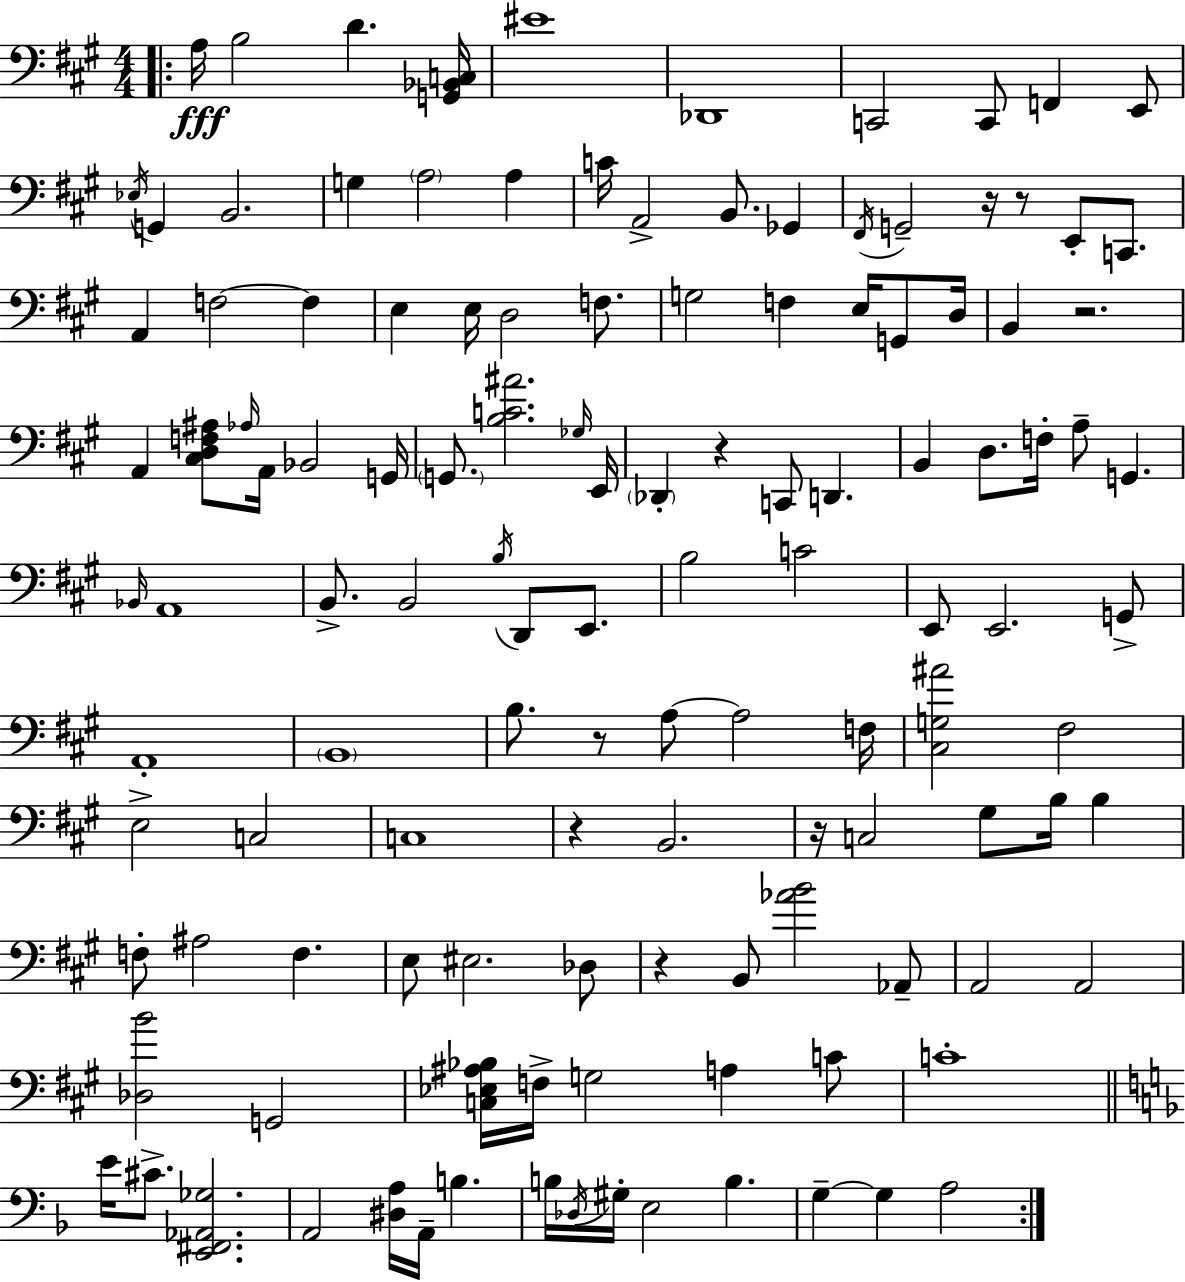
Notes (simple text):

A3/s B3/h D4/q. [G2,Bb2,C3]/s E#4/w Db2/w C2/h C2/e F2/q E2/e {Eb3/s} G2/q B2/h. G3/q A3/h A3/q C4/s A2/h B2/e. Gb2/q {F#2/s} G2/h R/s R/e E2/e C2/e. A2/q F3/h F3/q E3/q E3/s D3/h F3/e. G3/h F3/q E3/s G2/e D3/s B2/q R/h. A2/q [C#3,D3,F3,A#3]/e {Ab3/s} A2/s Bb2/h G2/s G2/e. [B3,C4,A#4]/h. {Gb3/s} E2/s Db2/q R/q C2/e D2/q. B2/q D3/e. F3/s A3/e G2/q. {Bb2/s} A2/w B2/e. B2/h {B3/s} D2/e E2/e. B3/h C4/h E2/e E2/h. G2/e A2/w B2/w B3/e. R/e A3/e A3/h F3/s [C#3,G3,A#4]/h F#3/h E3/h C3/h C3/w R/q B2/h. R/s C3/h G#3/e B3/s B3/q F3/e A#3/h F3/q. E3/e E#3/h. Db3/e R/q B2/e [Ab4,B4]/h Ab2/e A2/h A2/h [Db3,B4]/h G2/h [C3,Eb3,A#3,Bb3]/s F3/s G3/h A3/q C4/e C4/w E4/s C#4/e. [E2,F#2,Ab2,Gb3]/h. A2/h [D#3,A3]/s A2/s B3/q. B3/s {Db3/s} G#3/s E3/h B3/q. G3/q G3/q A3/h